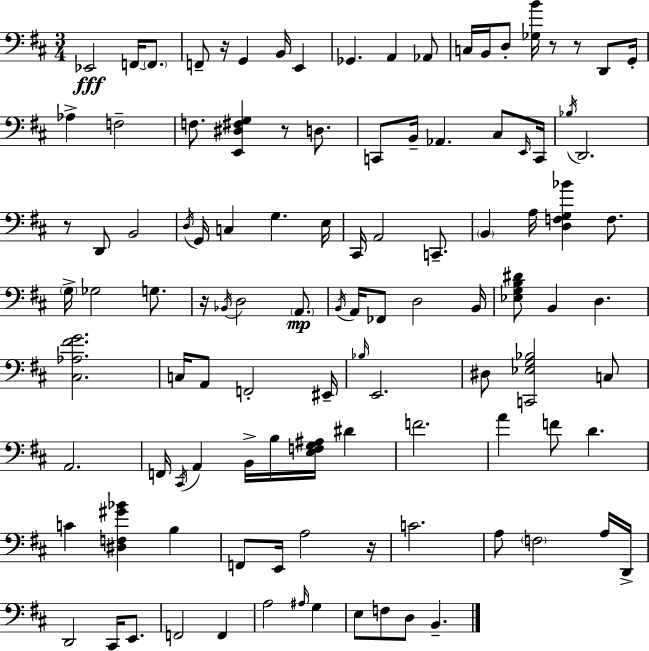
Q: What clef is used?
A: bass